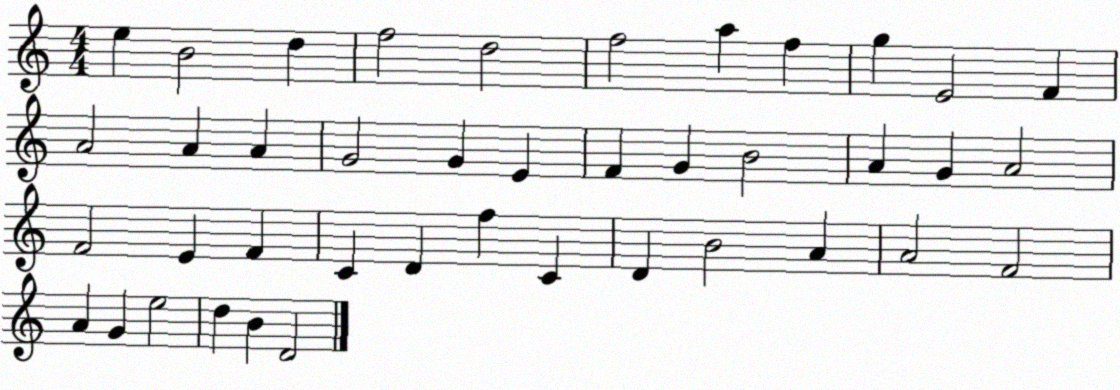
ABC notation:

X:1
T:
M:4/4
L:1/8
K:C
e2 B4 d2 | f4 d4 | f4 a2 f2 | g2 E4 F2 |
A4 A2 A2 | G4 G2 E2 | F2 G2 B4 | A2 G2 A4 |
F4 E2 F2 | C2 D2 f2 C2 | D2 B4 A2 | A4 F4 |
A2 G2 e4 | d2 B2 D4 |]